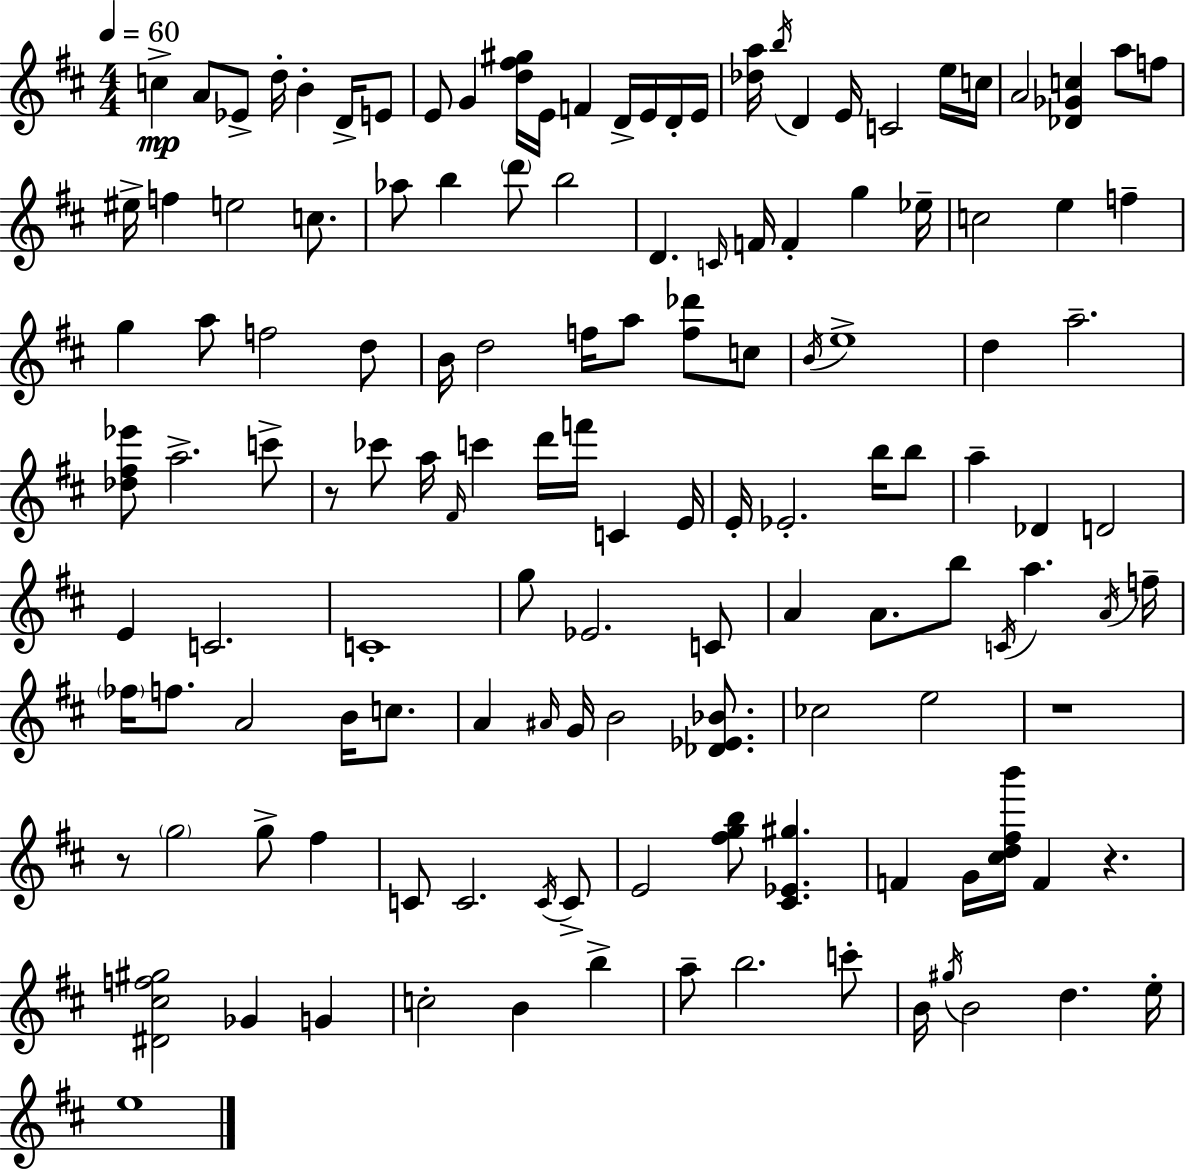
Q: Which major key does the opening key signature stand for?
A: D major